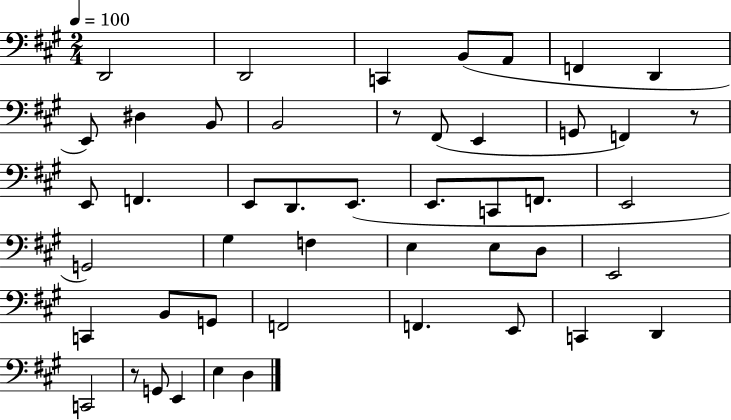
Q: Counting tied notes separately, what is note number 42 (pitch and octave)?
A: E2